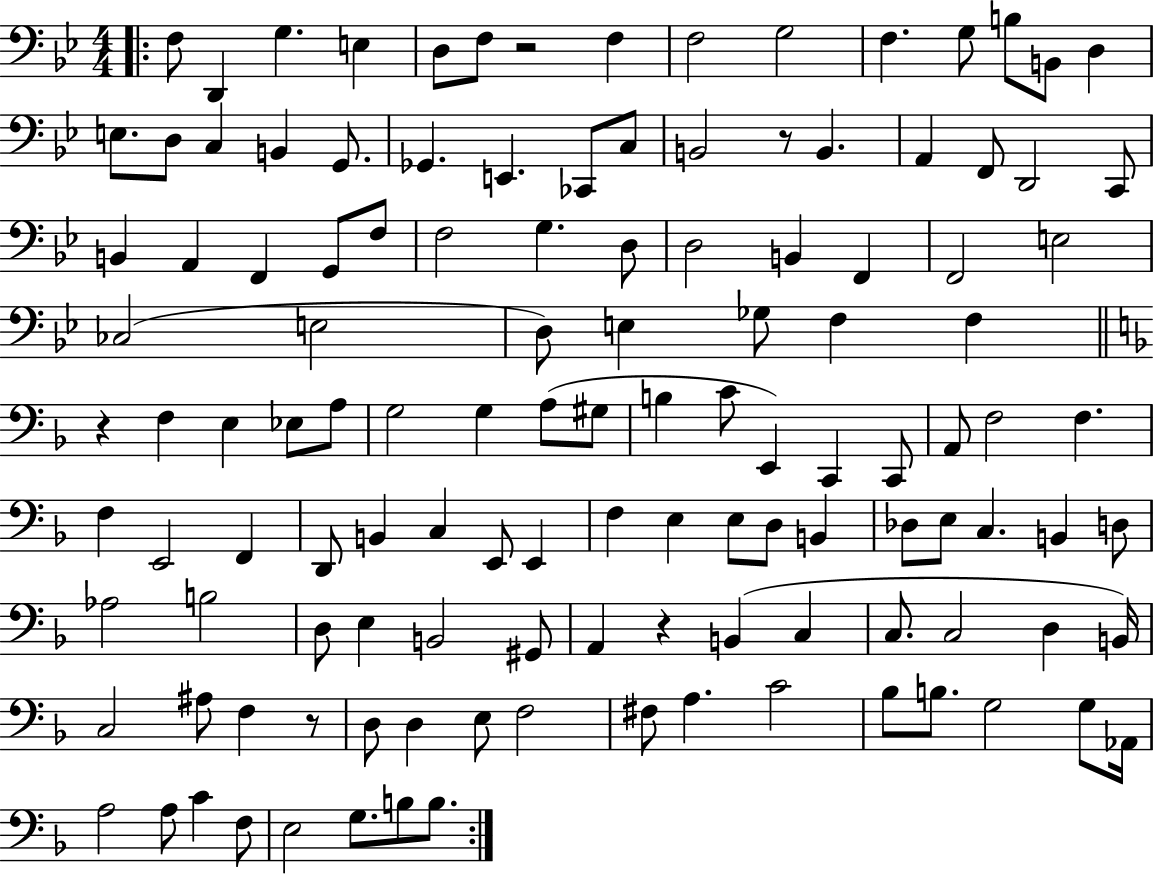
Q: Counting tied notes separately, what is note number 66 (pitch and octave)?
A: F3